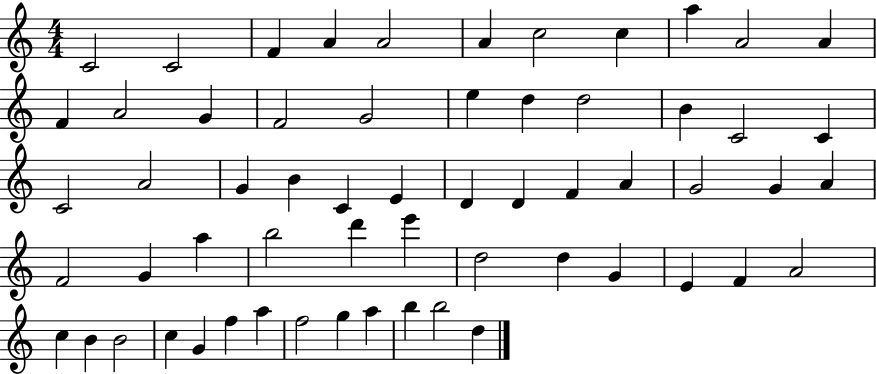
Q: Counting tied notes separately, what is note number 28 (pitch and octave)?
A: E4